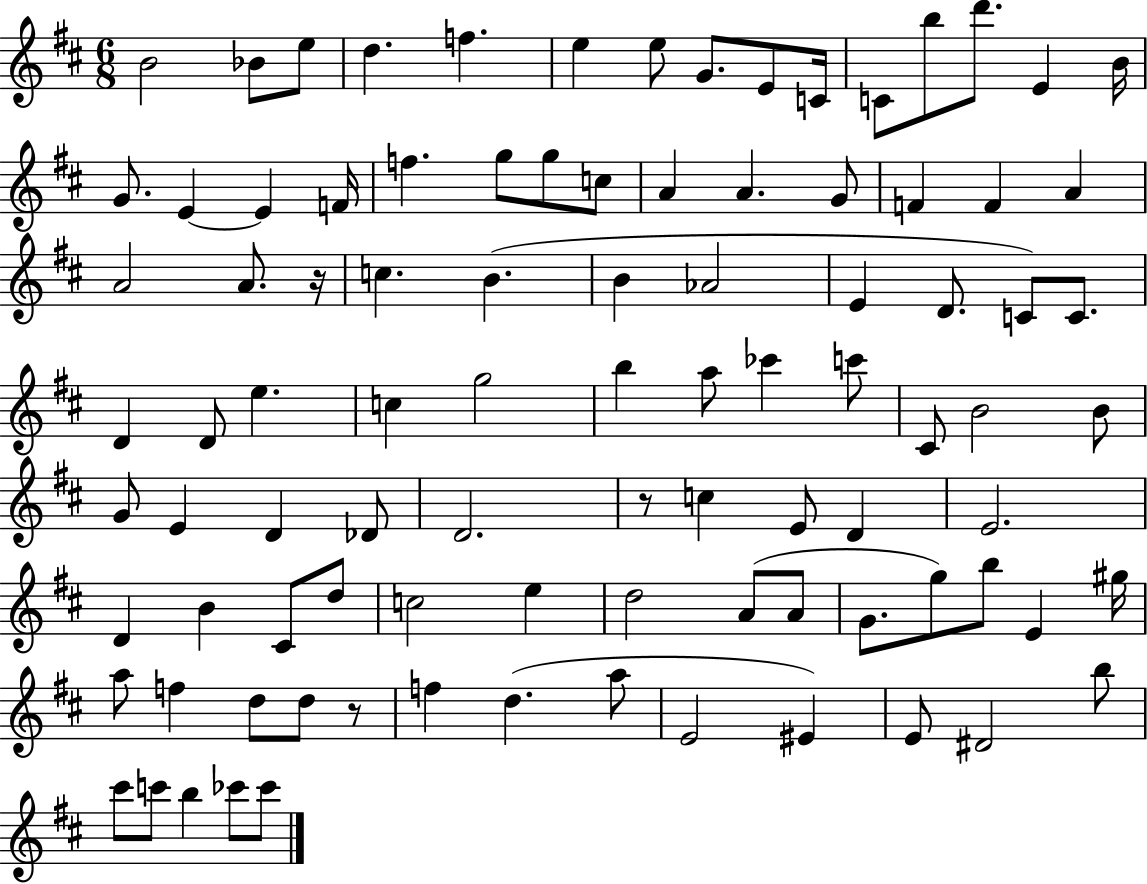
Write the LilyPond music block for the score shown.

{
  \clef treble
  \numericTimeSignature
  \time 6/8
  \key d \major
  b'2 bes'8 e''8 | d''4. f''4. | e''4 e''8 g'8. e'8 c'16 | c'8 b''8 d'''8. e'4 b'16 | \break g'8. e'4~ e'4 f'16 | f''4. g''8 g''8 c''8 | a'4 a'4. g'8 | f'4 f'4 a'4 | \break a'2 a'8. r16 | c''4. b'4.( | b'4 aes'2 | e'4 d'8. c'8) c'8. | \break d'4 d'8 e''4. | c''4 g''2 | b''4 a''8 ces'''4 c'''8 | cis'8 b'2 b'8 | \break g'8 e'4 d'4 des'8 | d'2. | r8 c''4 e'8 d'4 | e'2. | \break d'4 b'4 cis'8 d''8 | c''2 e''4 | d''2 a'8( a'8 | g'8. g''8) b''8 e'4 gis''16 | \break a''8 f''4 d''8 d''8 r8 | f''4 d''4.( a''8 | e'2 eis'4) | e'8 dis'2 b''8 | \break cis'''8 c'''8 b''4 ces'''8 ces'''8 | \bar "|."
}